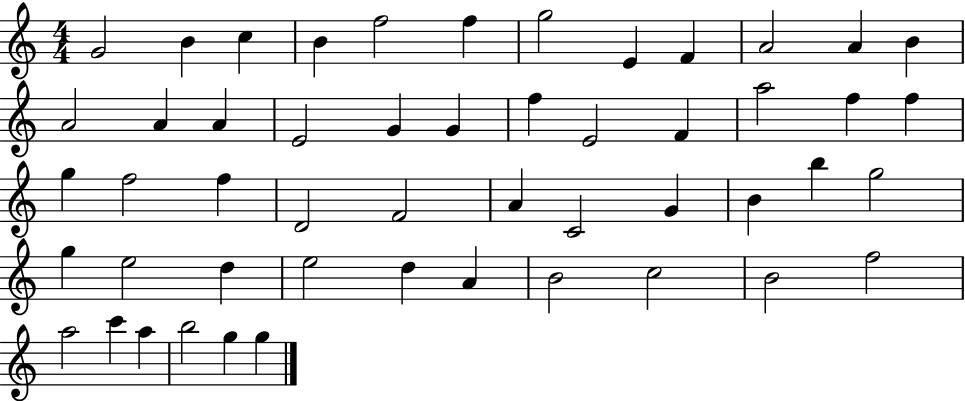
G4/h B4/q C5/q B4/q F5/h F5/q G5/h E4/q F4/q A4/h A4/q B4/q A4/h A4/q A4/q E4/h G4/q G4/q F5/q E4/h F4/q A5/h F5/q F5/q G5/q F5/h F5/q D4/h F4/h A4/q C4/h G4/q B4/q B5/q G5/h G5/q E5/h D5/q E5/h D5/q A4/q B4/h C5/h B4/h F5/h A5/h C6/q A5/q B5/h G5/q G5/q